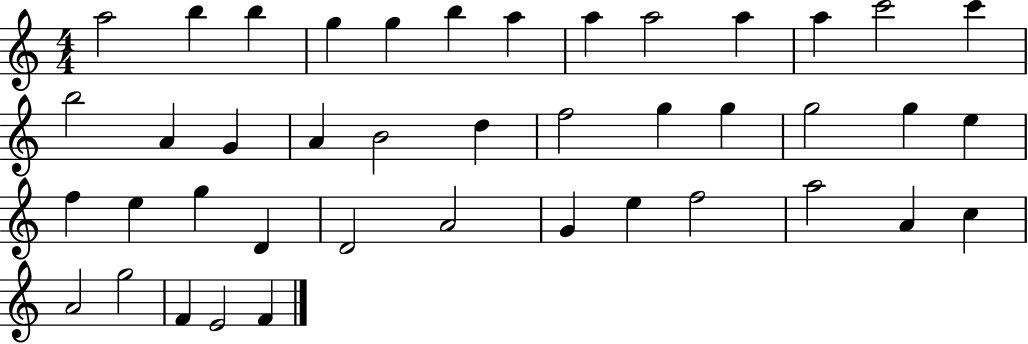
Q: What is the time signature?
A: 4/4